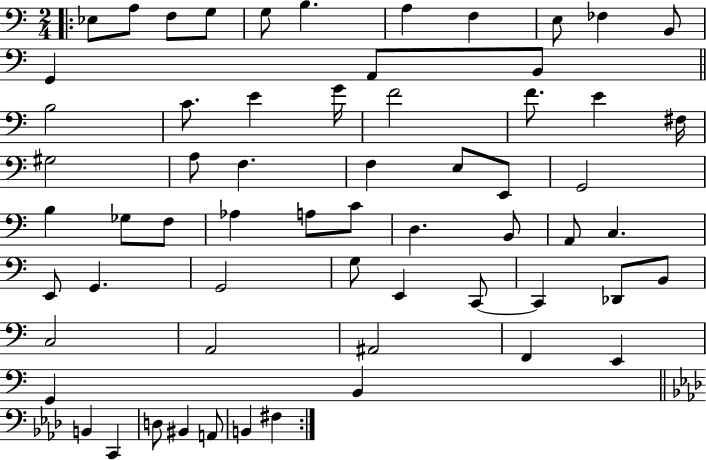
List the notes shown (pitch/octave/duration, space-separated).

Eb3/e A3/e F3/e G3/e G3/e B3/q. A3/q F3/q E3/e Fb3/q B2/e G2/q A2/e B2/e B3/h C4/e. E4/q G4/s F4/h F4/e. E4/q F#3/s G#3/h A3/e F3/q. F3/q E3/e E2/e G2/h B3/q Gb3/e F3/e Ab3/q A3/e C4/e D3/q. B2/e A2/e C3/q. E2/e G2/q. G2/h G3/e E2/q C2/e C2/q Db2/e B2/e C3/h A2/h A#2/h F2/q E2/q G2/q B2/q B2/q C2/q D3/e B#2/q A2/e B2/q F#3/q